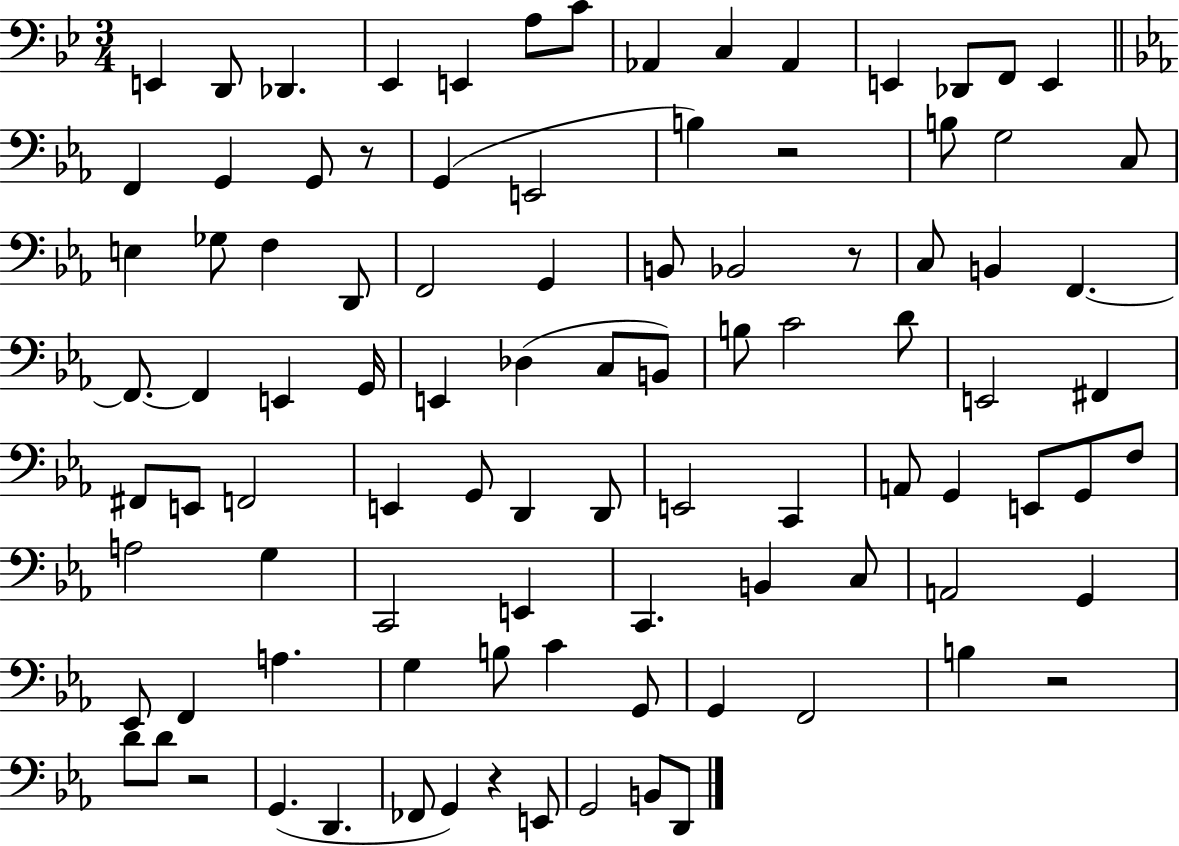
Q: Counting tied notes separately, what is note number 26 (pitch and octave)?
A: F3